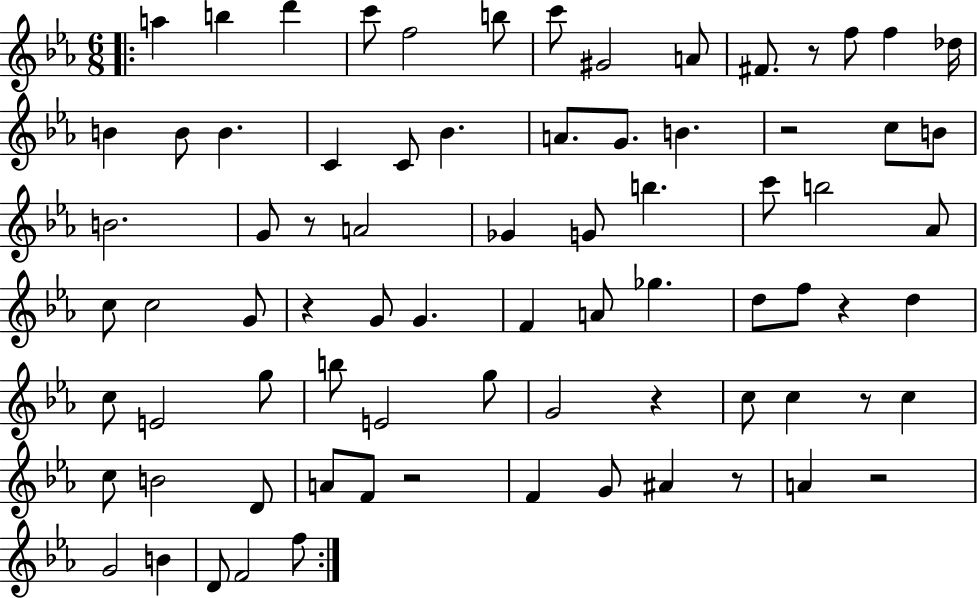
X:1
T:
M:6/8
L:1/8
K:Eb
|: =a2 =b2 d'2 | c' f4 =b | c' ^G4 =A | ^F3/2 z =f =f2 _d/2 |
=B2 =B =B3 | C2 C B3 | =A3/2 G3/2 =B3 | z4 c =B |
=B6 | G z =A4 | _G2 =G =b3 | c' =b4 A |
c c4 G | z2 G G3 | F2 =A _g3 | d f z2 d2 |
c =E4 g | =b =E4 g | G4 z2 | c c2 z c2 |
c =B4 D | =A F z4 | F2 G ^A2 z | =A2 z4 |
G4 =B2 | D F4 f :|